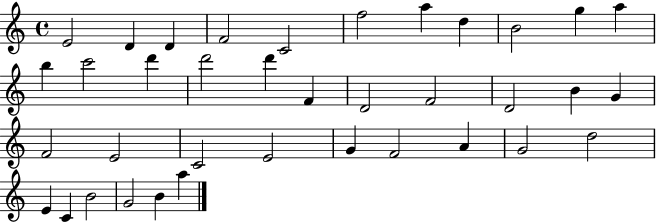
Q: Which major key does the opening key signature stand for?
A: C major